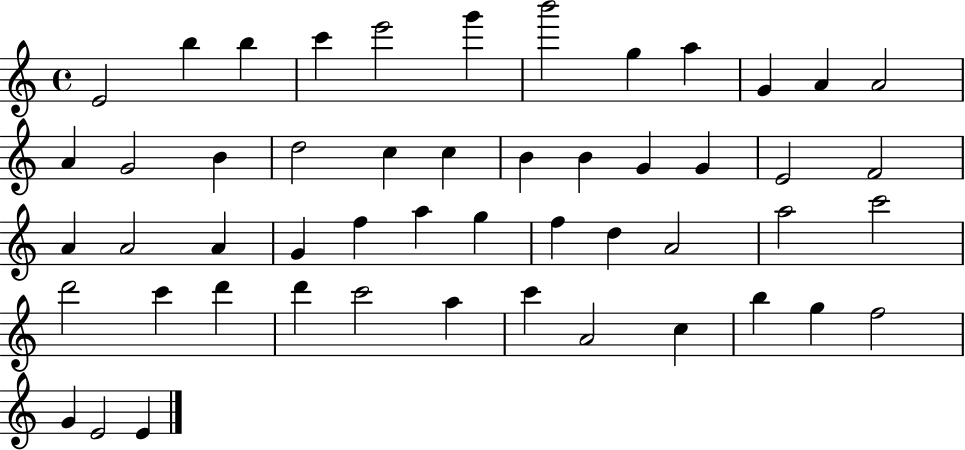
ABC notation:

X:1
T:
M:C
L:1/8
K:C
E4 b2 b2 | c'2 e'4 g'2 | b'4 g2 a2 | G2 A2 A4 |
A2 G4 B2 | d4 c2 c2 | B2 B2 G2 G2 | E4 F4 |
A2 A4 A2 | G2 f2 a2 g2 | f2 d2 A4 | a4 c'4 |
d'4 c'2 d'2 | d'2 c'4 a2 | c'2 A4 c2 | b2 g2 f4 |
G2 E4 E2 |]